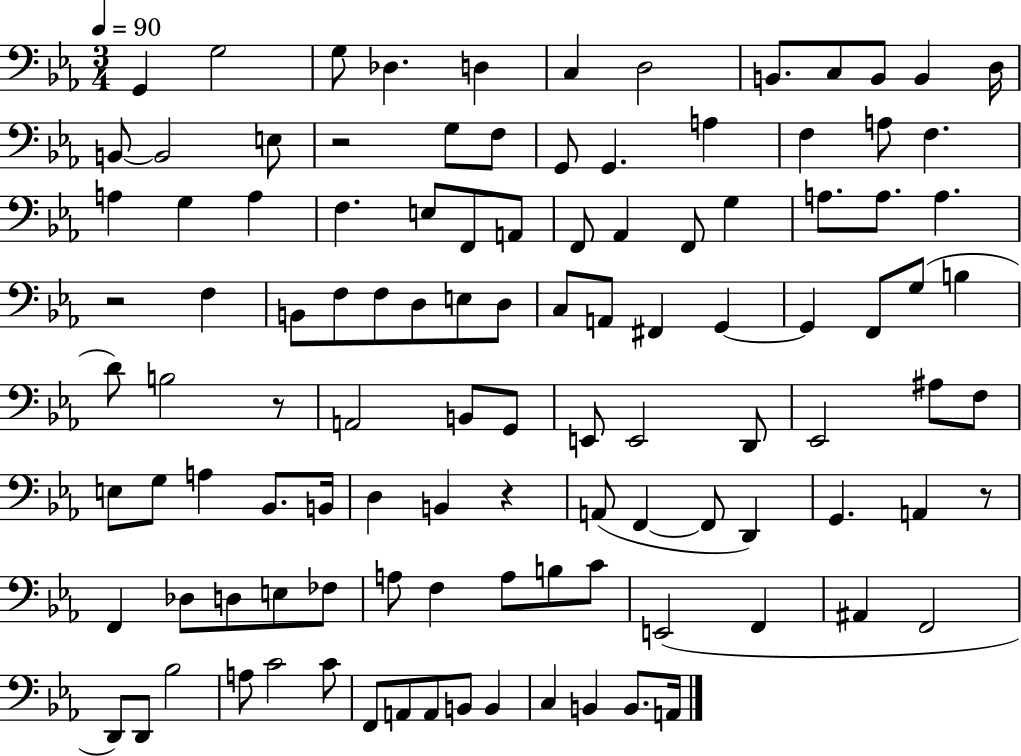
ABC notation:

X:1
T:
M:3/4
L:1/8
Q:1/4=90
K:Eb clef=bass
G,,2 G,4 | G, _D,3 =D,2 | C,2 D,4 | =B,,3/2 C, =B,, =B,,2 D,/2 |
=B,,- =B,,4 =E, | z4 G, F, | G,, G,,3 =A,2 | F,2 =A, F,3 |
=A,2 G,2 =A,2 | F,3 =E, F,, =A,, | F,, A,,2 F,, G,2 | =A,3/2 =A,3/2 =A,3 |
z4 F,2 | =B,, F, F, D, =E, D, | C, =A,, ^F,,2 G,,2- | G,,2 F,, (G, =B,2 |
D) =B,4 z | =A,,4 =B,, G,, | =E,, =E,,4 D,, | E,,4 ^A, F, |
=E, G, =A,2 B,,3/2 =B,,/2 | D,2 =B,,2 z2 | (=A,, F,,2- F,, D,,2) | G,,3 =A,,2 z |
F,,2 _D, =D, =E, _F, | =A, F,2 =A, =B, C | (=E,,4 F,,2 | ^A,,2 F,,4 |
D,,) D,, B,4 | =A, C4 C | F,, =A,, =A,, =B,, =B,,2 | C,2 =B,,2 =B,,3/2 =A,,/2 |]